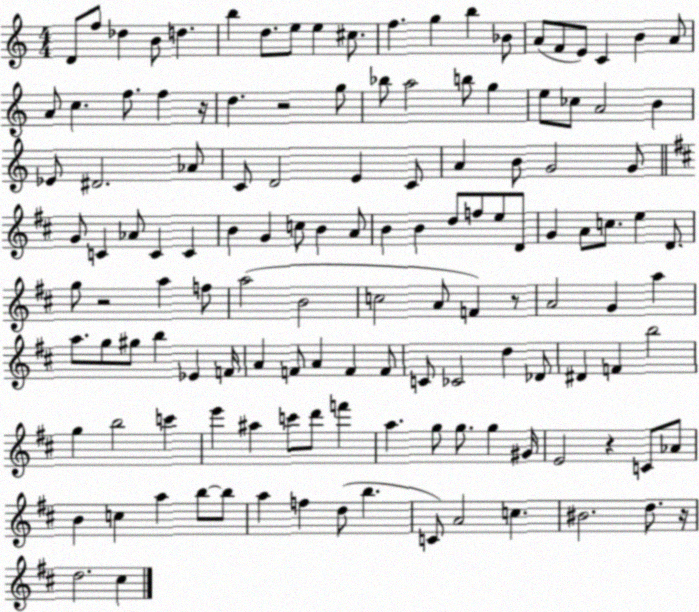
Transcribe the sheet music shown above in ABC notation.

X:1
T:
M:4/4
L:1/8
K:C
D f _d2 B =d3 | b2 d3/2 e e2 ^c3/2 | f3 g2 b2 _B | (A F E) C2 B2 A |
A c3 f3/2 f2 z/2 | d3 z4 g | _b a4 =b g2 | e _c A4 B2 |
_E ^D6 _A | C D4 E2 C | A2 B G4 G ||
K:D
G =C2 _A =C2 =C2 | B2 G2 =c B2 A | B2 B2 d =f e D | G2 A =c3/2 e2 D3/2 |
g z4 a2 =f | (a4 B4 | =c4 A =F2) z | A4 G2 a2 |
a3/2 g ^g b2 _E2 =F/2 | A2 =F A2 =F2 =F | =C _C4 d2 _D | ^D2 =F2 b4 |
g2 b4 =c'2 | e'2 ^a2 =c' d' =f'2 | a3 g g3/2 g2 ^G/2 | E4 z2 =C _A |
B2 =c2 a2 b- b | a2 =f2 (d b3 | =C) A4 =c3 | ^B6 d3/2 z/2 |
d6 c2 |]